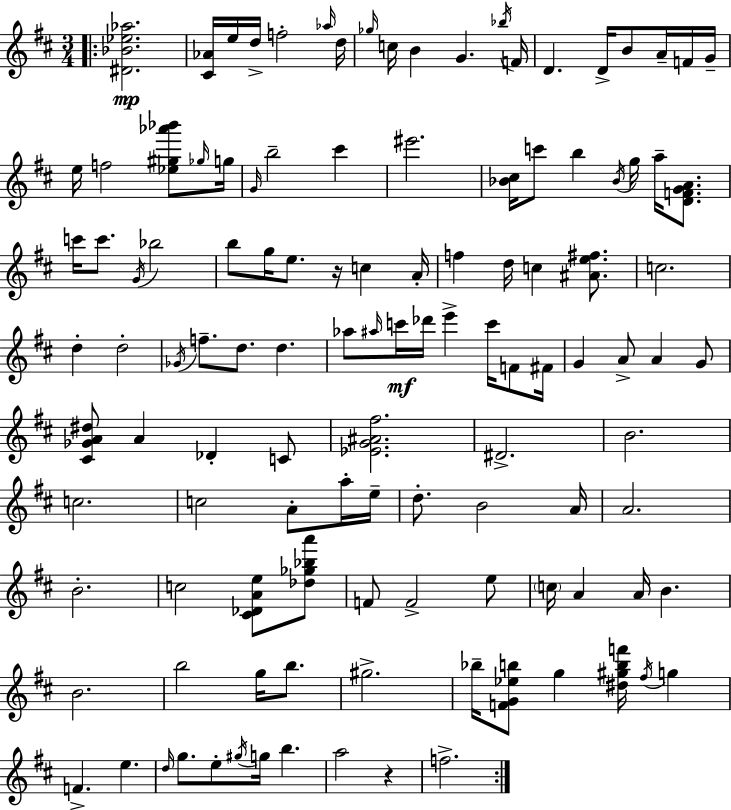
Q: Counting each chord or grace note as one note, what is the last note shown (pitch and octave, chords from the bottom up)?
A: F5